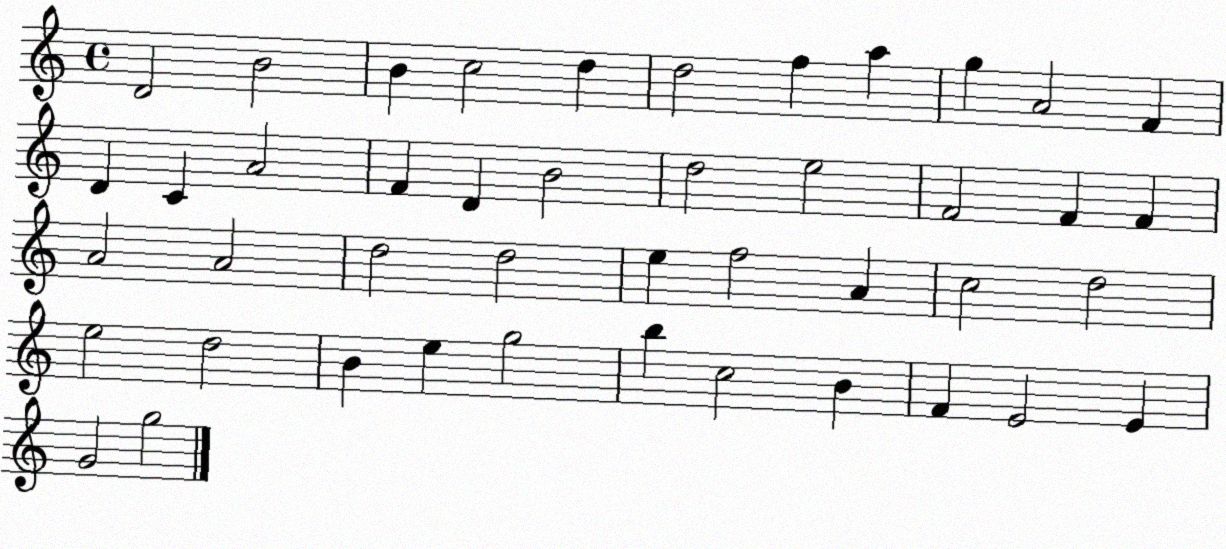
X:1
T:
M:C
L:1/8
K:C
D4 B4 | B2 c4 d2 | d4 f2 a2 | g2 A4 F2 |
D2 C2 A4 | F2 D2 B4 | d4 e4 | F4 F2 F2 |
A4 A4 | d4 d4 | e2 f4 A2 | c4 d4 |
e4 d4 | B2 e2 g4 | b2 c4 B2 | F2 E4 E2 |
G4 g4 |]